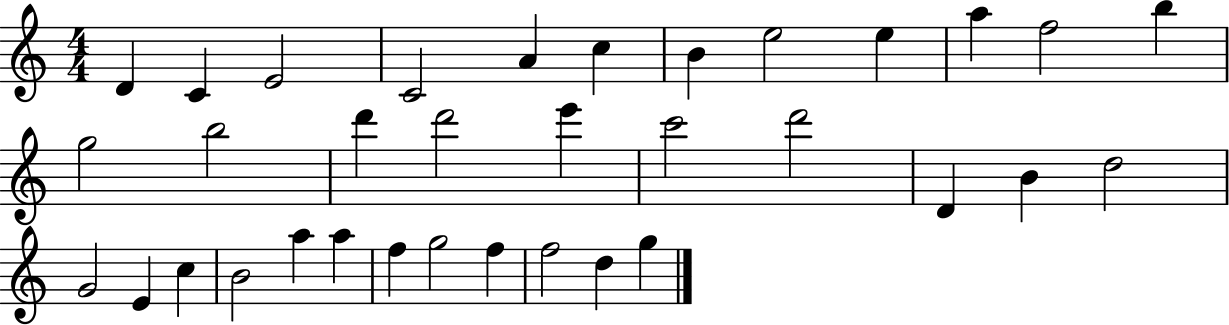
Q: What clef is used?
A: treble